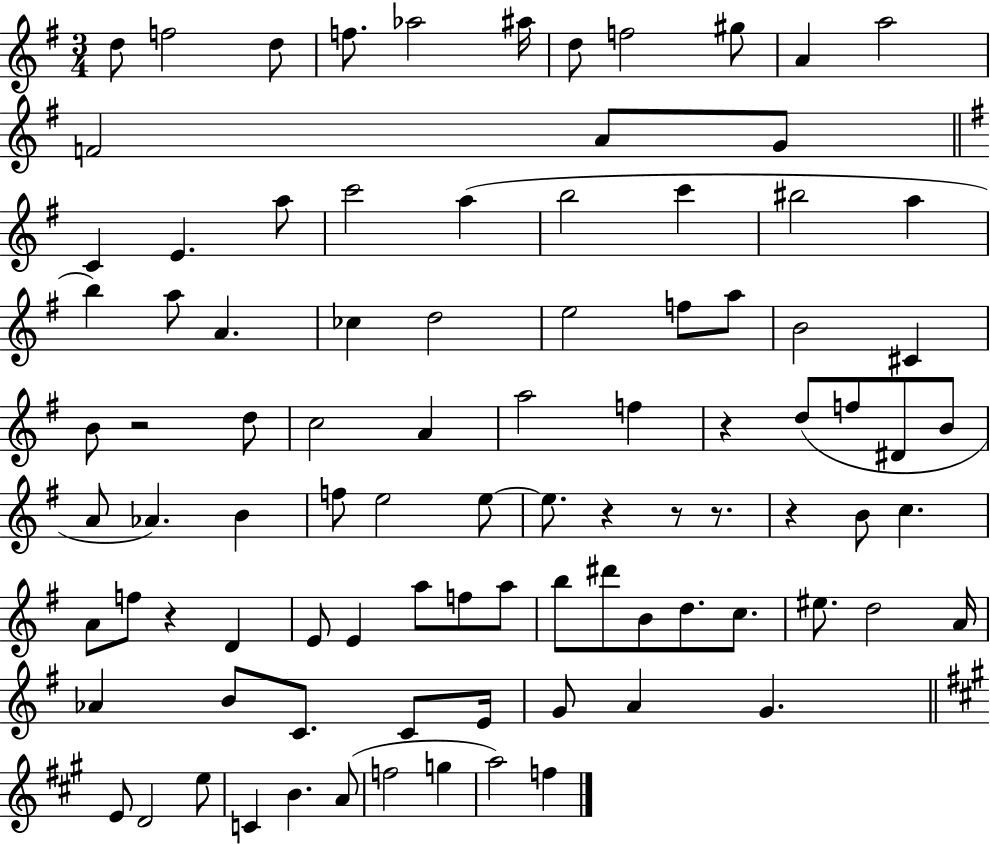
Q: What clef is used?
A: treble